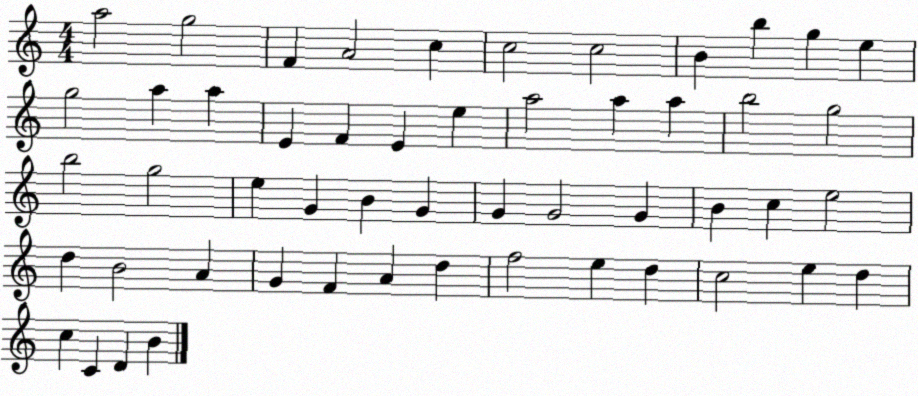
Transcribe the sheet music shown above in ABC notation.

X:1
T:
M:4/4
L:1/8
K:C
a4 g4 | F2 A4 c2 | c4 c4 | B2 b2 g2 e2 |
g4 a2 a2 | E2 F2 E2 e2 | a4 a2 a2 | b4 g4 |
b4 g4 | e2 G2 B2 G2 | G2 G4 G2 | B2 c2 e4 |
d2 B4 A2 | G2 F2 A2 d2 | f4 e2 d2 | c4 e2 d2 |
c2 C2 D2 B2 |]